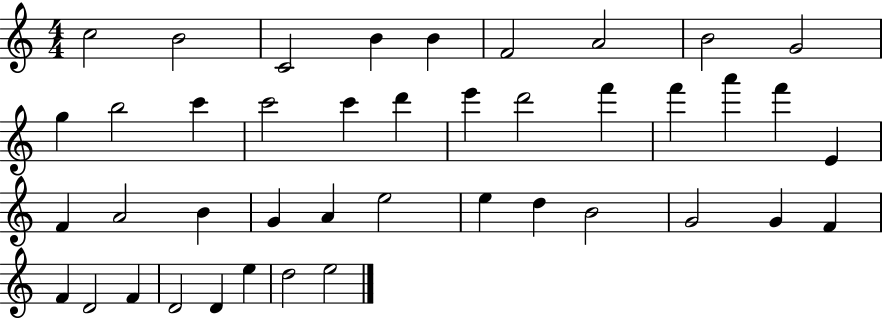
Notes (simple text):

C5/h B4/h C4/h B4/q B4/q F4/h A4/h B4/h G4/h G5/q B5/h C6/q C6/h C6/q D6/q E6/q D6/h F6/q F6/q A6/q F6/q E4/q F4/q A4/h B4/q G4/q A4/q E5/h E5/q D5/q B4/h G4/h G4/q F4/q F4/q D4/h F4/q D4/h D4/q E5/q D5/h E5/h